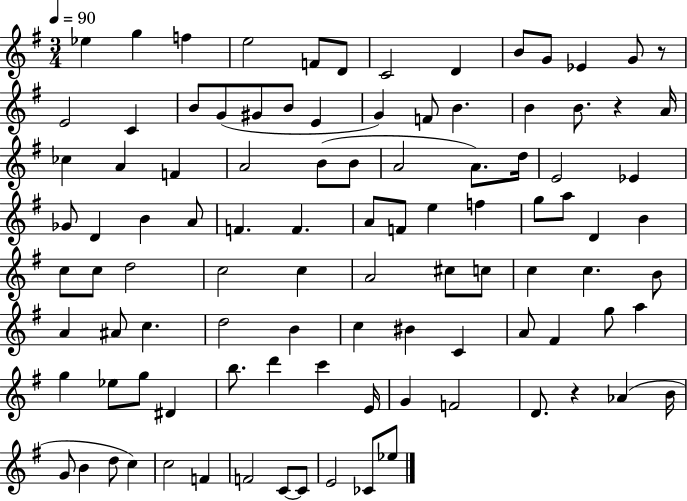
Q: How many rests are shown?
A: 3